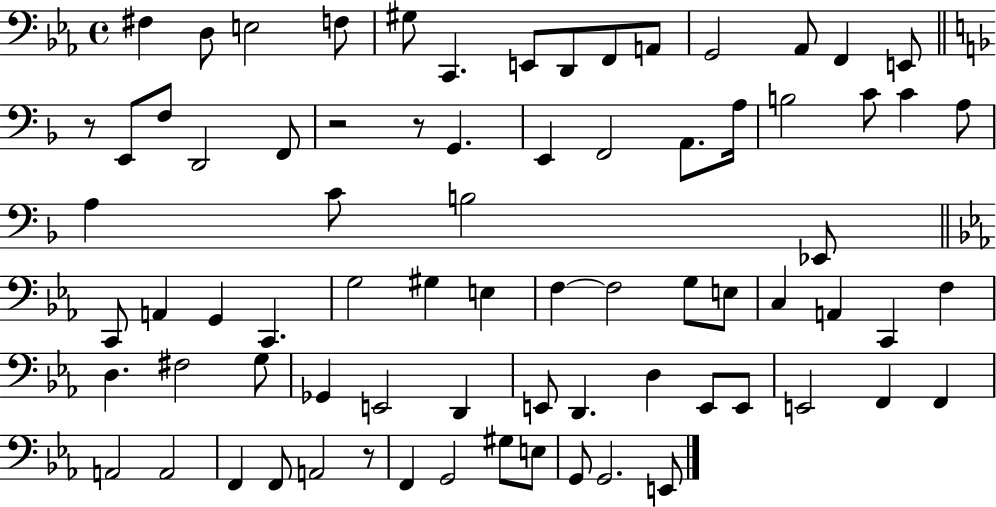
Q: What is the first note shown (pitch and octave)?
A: F#3